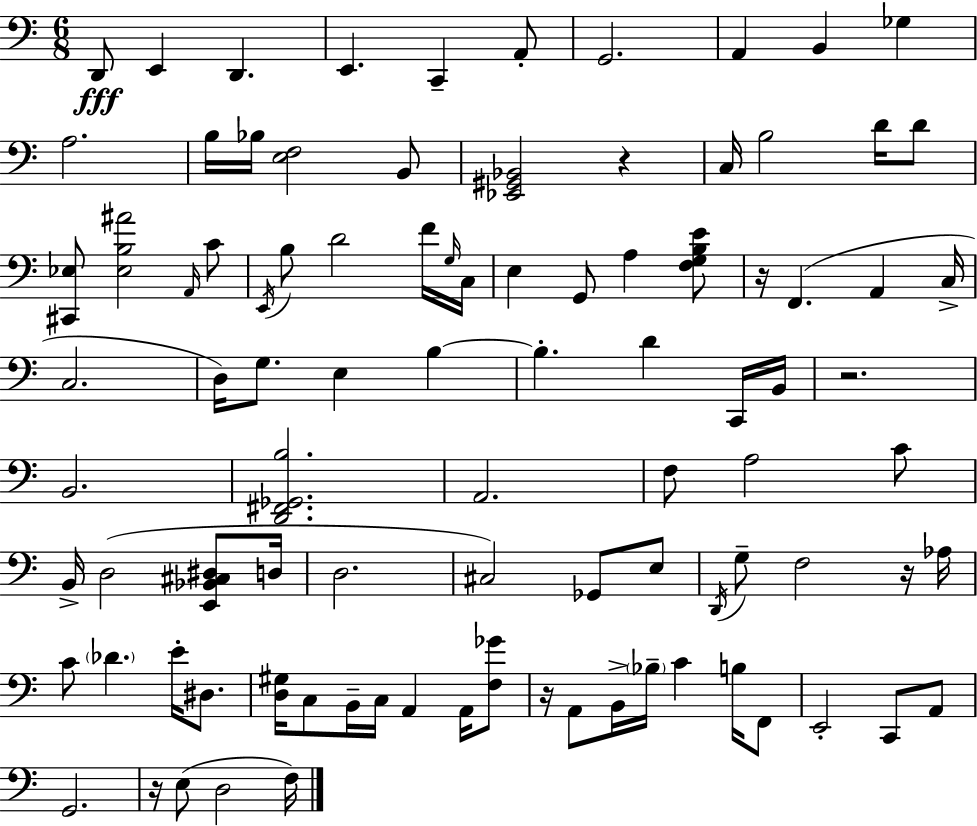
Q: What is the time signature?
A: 6/8